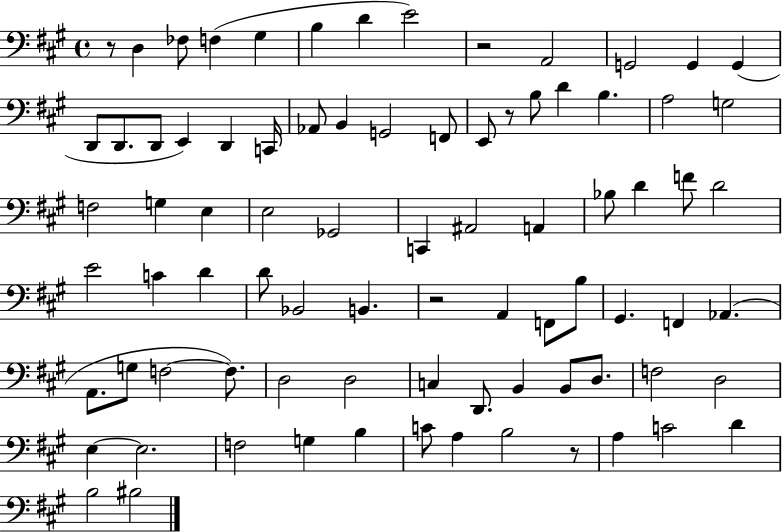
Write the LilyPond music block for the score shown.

{
  \clef bass
  \time 4/4
  \defaultTimeSignature
  \key a \major
  r8 d4 fes8 f4( gis4 | b4 d'4 e'2) | r2 a,2 | g,2 g,4 g,4( | \break d,8 d,8. d,8 e,4) d,4 c,16 | aes,8 b,4 g,2 f,8 | e,8 r8 b8 d'4 b4. | a2 g2 | \break f2 g4 e4 | e2 ges,2 | c,4 ais,2 a,4 | bes8 d'4 f'8 d'2 | \break e'2 c'4 d'4 | d'8 bes,2 b,4. | r2 a,4 f,8 b8 | gis,4. f,4 aes,4.( | \break a,8. g8 f2~ f8.) | d2 d2 | c4 d,8. b,4 b,8 d8. | f2 d2 | \break e4~ e2. | f2 g4 b4 | c'8 a4 b2 r8 | a4 c'2 d'4 | \break b2 bis2 | \bar "|."
}